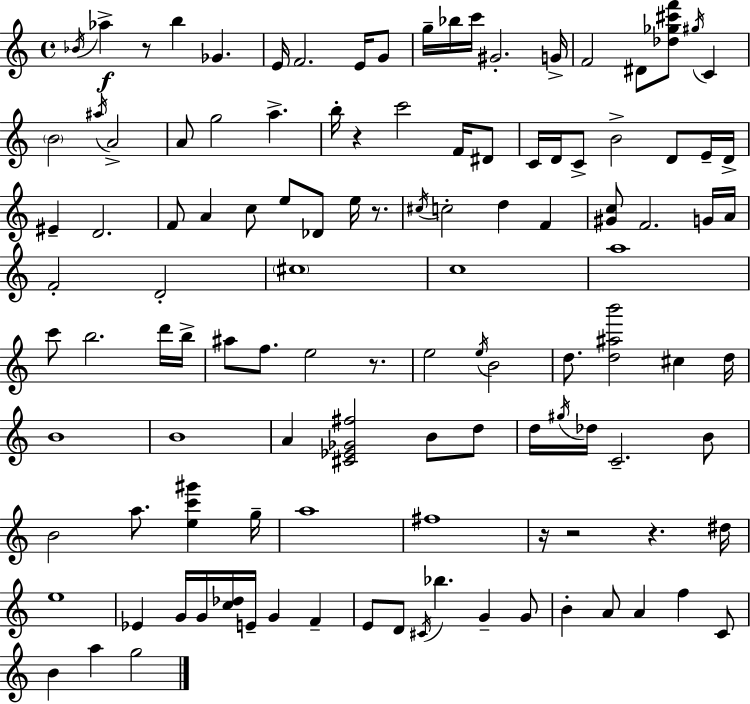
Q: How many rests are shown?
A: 7